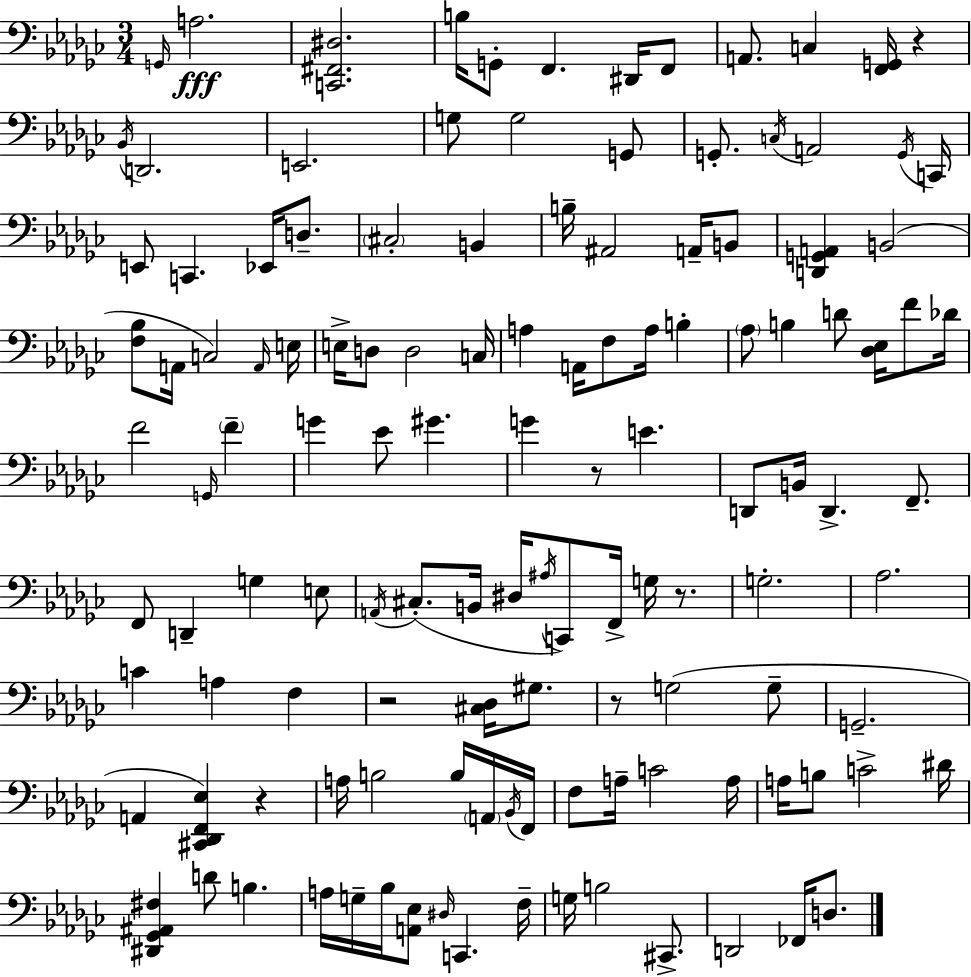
{G2/s} A3/h. [C2,F#2,D#3]/h. B3/s G2/e F2/q. D#2/s F2/e A2/e. C3/q [F2,G2]/s R/q {Bb2/s} D2/h. E2/h. G3/e G3/h G2/e G2/e. {C3/s} A2/h {G2/s} C2/s E2/e C2/q. Eb2/s D3/e. C#3/h B2/q B3/s A#2/h A2/s B2/e [D2,G2,A2]/q B2/h [F3,Bb3]/e A2/s C3/h {A2/s} E3/s E3/s D3/e D3/h C3/s A3/q A2/s F3/e A3/s B3/q Ab3/e B3/q D4/e [Db3,Eb3]/s F4/e Db4/s F4/h {G2/s} F4/q G4/q Eb4/e G#4/q. G4/q R/e E4/q. D2/e B2/s D2/q. F2/e. F2/e D2/q G3/q E3/e {A2/s} C#3/e. B2/s D#3/s {A#3/s} C2/e F2/s G3/s R/e. G3/h. Ab3/h. C4/q A3/q F3/q R/h [C#3,Db3]/s G#3/e. R/e G3/h G3/e G2/h. A2/q [C#2,Db2,F2,Eb3]/q R/q A3/s B3/h B3/s A2/s {Bb2/s} F2/s F3/e A3/s C4/h A3/s A3/s B3/e C4/h D#4/s [D#2,Gb2,A#2,F#3]/q D4/e B3/q. A3/s G3/s Bb3/s [A2,Eb3]/e {D#3/s} C2/q. F3/s G3/s B3/h C#2/e. D2/h Fb2/s D3/e.